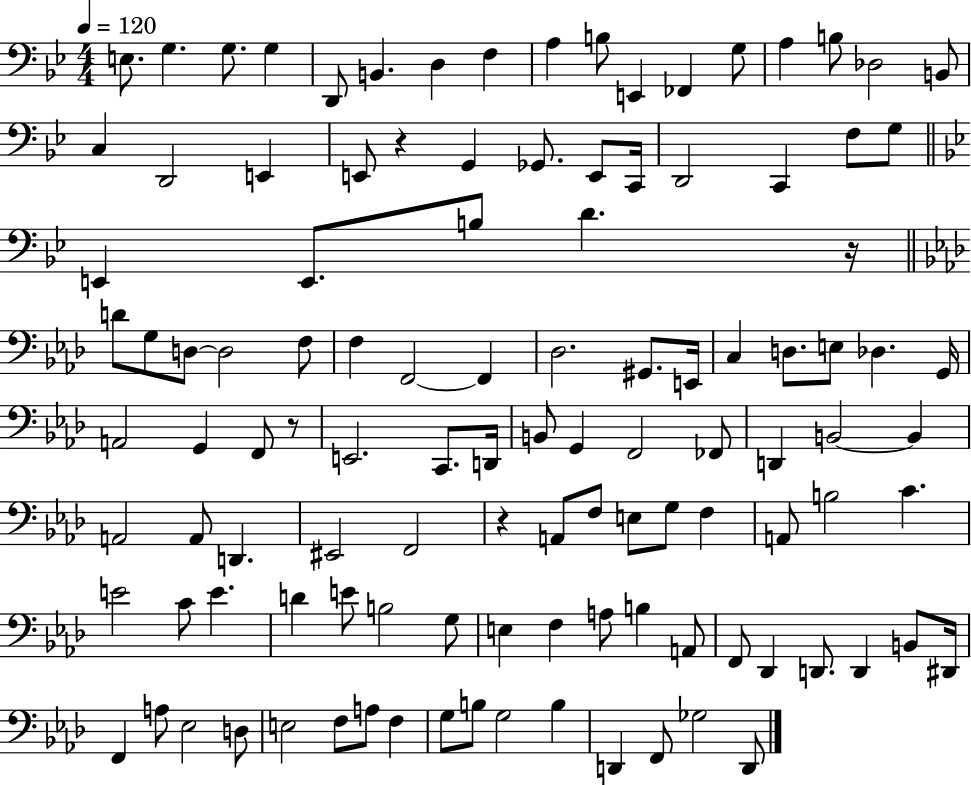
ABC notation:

X:1
T:
M:4/4
L:1/8
Q:1/4=120
K:Bb clef=bass
=E,3/2 G,3 G,3/2 G,2 | D,, =B,,3 D,2 F,2 | A,2 =B, =E,,2 _F,,2 G, | A,2 =B, _D,4 =B,, |
C,2 D,,4 =E,,2 | =E,, z2 G,,2 _G,,3/2 =E,, C,,/2 | D,,4 C,,2 F, G, ||
K:Bb clef=bass
=E,,2 =E,,3/2 =B, D3 z/2 ||
K:Fm clef=bass
=D G, =D,- =D,4 F, | F,2 F,,4- F,,2 | D,6 ^G,,3/2 =E,,/2 | C,2 =D,3/2 =E, _D,3 G,,/2 |
=A,,4 G,,2 F,, z | =E,,6 C,,3/2 =D,,/2 | =B,, G,,2 F,,4 _F,, | =D,,2 =B,,4- =B,,2 |
=A,,4 =A,, =D,,3 | ^E,,4 F,,4 | z2 =A,, F, =E, G, F,2 | =A,, =B,4 C3 |
=E4 C =E3 | =D2 =E =B,4 G, | =E,2 F,2 =A, =B,2 =A,, | F,, D,,2 =D,,3/2 =D,,2 =B,, ^D,,/2 |
F,,2 =A, E,4 =D, | =E,4 F, =A, F,2 | G, =B, G,4 =B,2 | =D,,2 F,, _G,4 =D,, |]